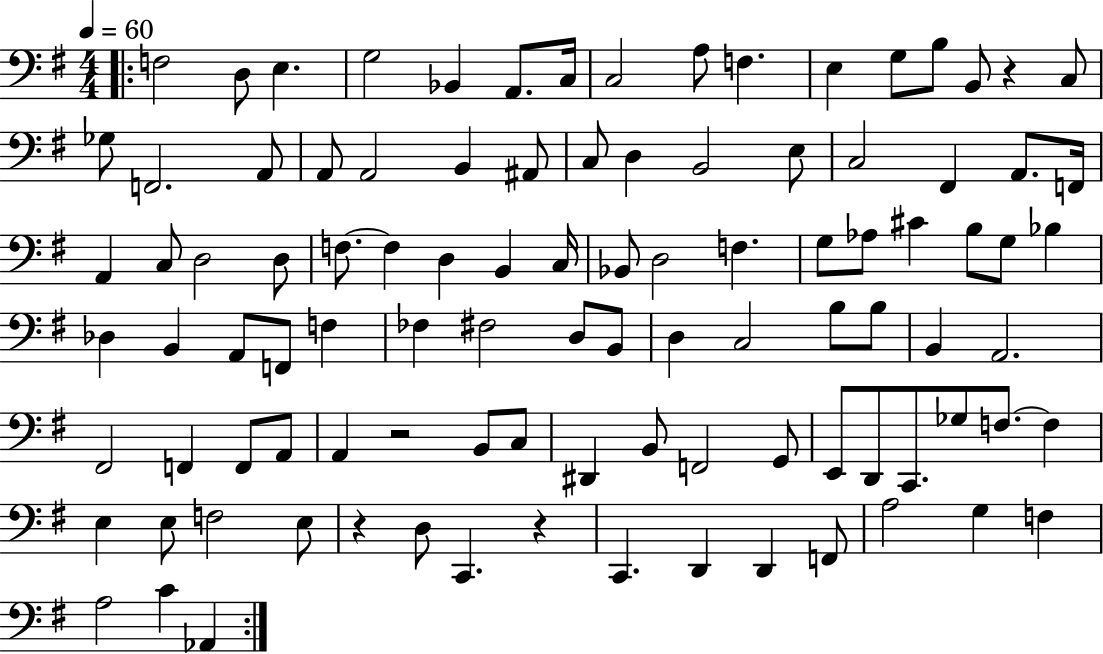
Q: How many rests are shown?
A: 4